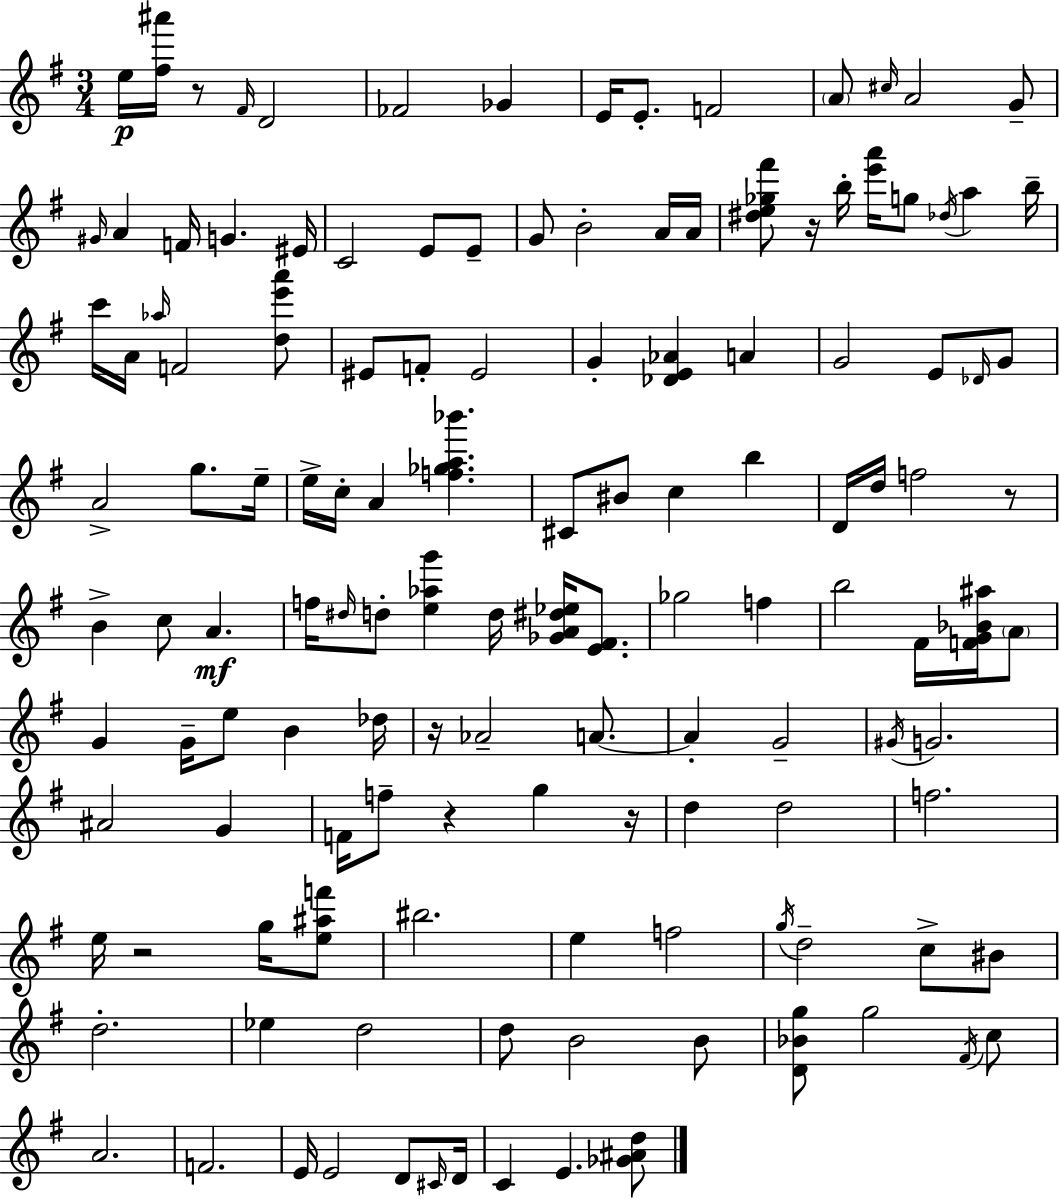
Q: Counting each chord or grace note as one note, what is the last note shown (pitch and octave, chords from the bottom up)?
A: [Gb4,A#4,D5]